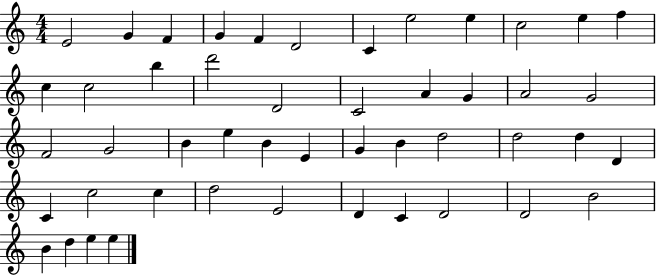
X:1
T:
M:4/4
L:1/8
K:C
E4 G2 F2 | G2 F2 D4 | C2 e4 e2 | c4 e2 f2 |
c2 c4 b2 | d'4 D4 | C4 A2 G2 | A4 G4 |
F4 G4 | B2 e2 B2 E2 | G2 B2 d4 | d4 d2 D2 |
C2 c4 c2 | d4 E4 | D2 C2 D4 | D4 B4 |
B2 d2 e2 e2 |]